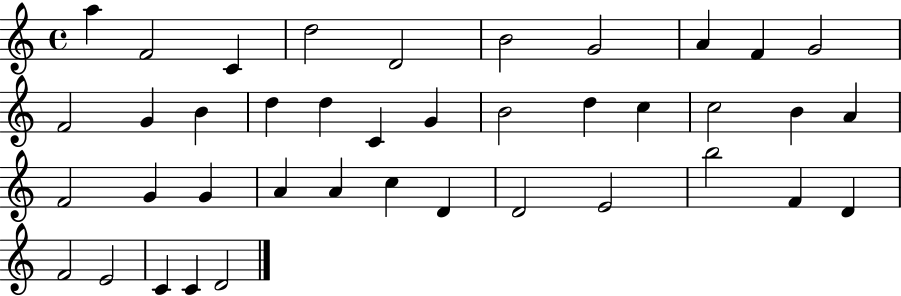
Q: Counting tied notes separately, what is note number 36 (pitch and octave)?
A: F4